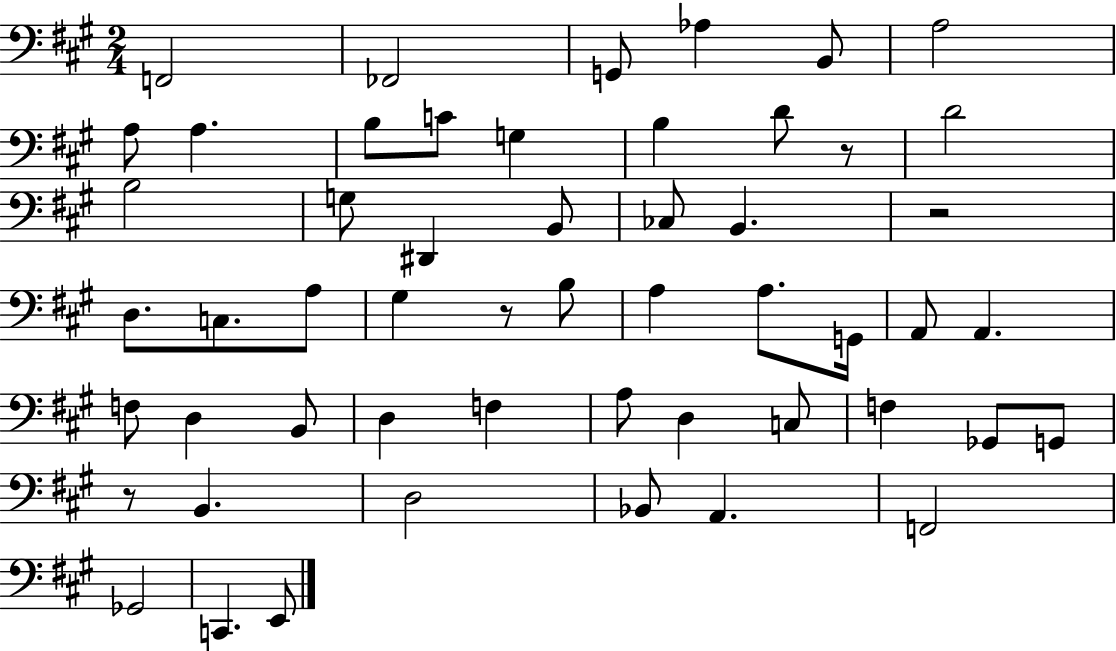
X:1
T:
M:2/4
L:1/8
K:A clef=bass
=F,,4 | _F,,4 | =G,, _A,2 B,, | A,4 |
A, A,3 | B, =C =G,2 | B,2 D z | D4 |
B,4 | =G, ^D,,2 B,, | _C, B,,3 | z4 |
D,3/2 =C,3/2 A, | G,2 z B, | A,2 A,3/2 =G,,/2 | A,, A,,3 |
=F, D,2 B,, | D,2 =F,2 | A, D,2 =C, | =F,2 _G,, =G,, |
z B,,3 | D,4 | _B,, A,,3 | =F,,4 |
_G,,4 | =C,,3 E,, |]